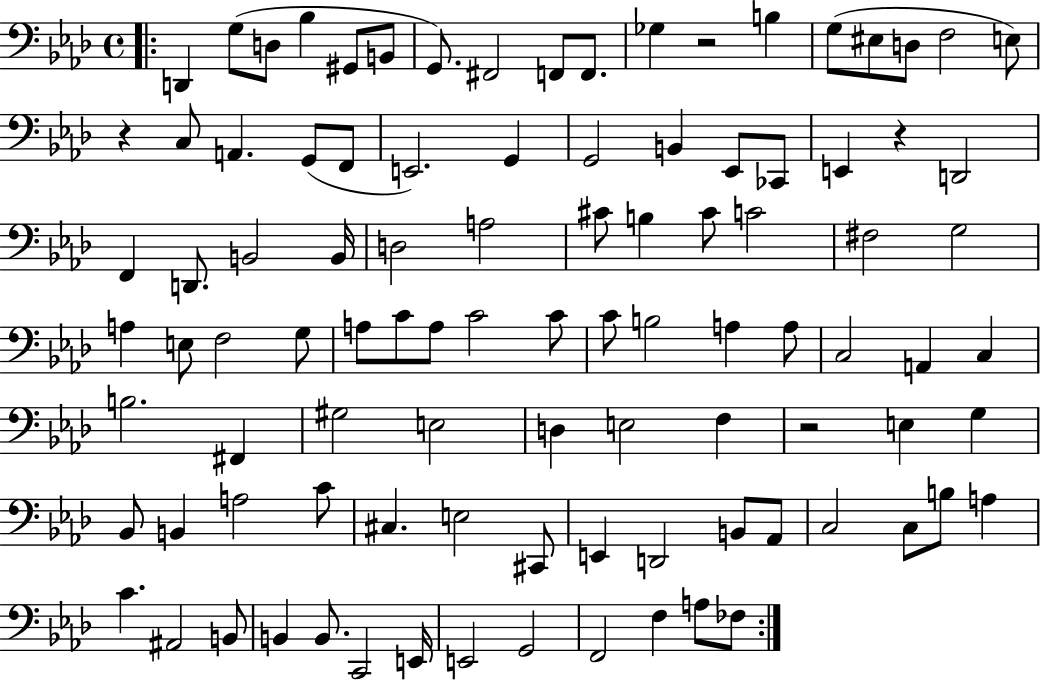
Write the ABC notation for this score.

X:1
T:
M:C
L:1/8
K:Ab clef=bass
|: =D,,2 (G, =D, B,2 ^G,, =B,, | G,,3/2) ^F,,4 =F,, =F,,3/2 | _G,2 z4 =B,2 | (G, ^E, =D, F,4 =E,) |
z2 C, =A,,3 (G,, F,, | =E,,6) G,,2 | G,,4 =B,,2 E,, _C,, | =E,,2 z2 =D,,4 |
F,,2 =D,,3/2 =B,,4 =B,,/2 | =D,4 =A,4 | ^C =B,2 ^C =C4 | ^F,4 G,4 |
=A,2 =E, F,4 G, | =A, C =A, C4 C | C =B,4 =A,2 =A, | C,4 =A,,2 C,2 |
=B,6 ^F,,2 | ^G,4 =E,4 | =D,2 =E,4 F,2 | z4 =E,2 G,2 |
B,, =B,,2 =A,4 C | ^C,3 =E,4 ^C,, | =E,,2 =D,,4 =B,, A,, | C,4 C, =B, =A,2 |
C3 ^A,,4 =B,, | =B,,2 =B,,3/2 C,,4 =E,,/2 | =E,,4 G,,4 | F,,4 F,2 =A, _F, :|